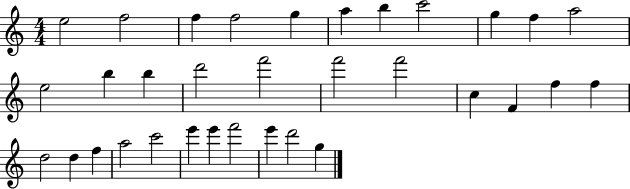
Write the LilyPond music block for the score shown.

{
  \clef treble
  \numericTimeSignature
  \time 4/4
  \key c \major
  e''2 f''2 | f''4 f''2 g''4 | a''4 b''4 c'''2 | g''4 f''4 a''2 | \break e''2 b''4 b''4 | d'''2 f'''2 | f'''2 f'''2 | c''4 f'4 f''4 f''4 | \break d''2 d''4 f''4 | a''2 c'''2 | e'''4 e'''4 f'''2 | e'''4 d'''2 g''4 | \break \bar "|."
}